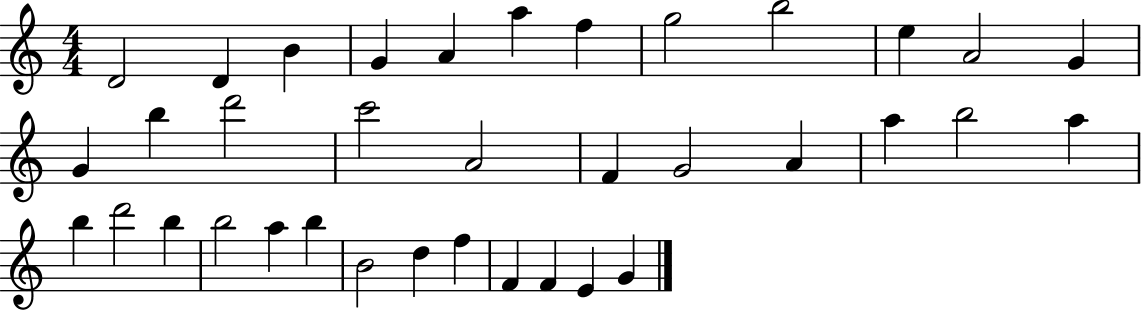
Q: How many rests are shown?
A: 0